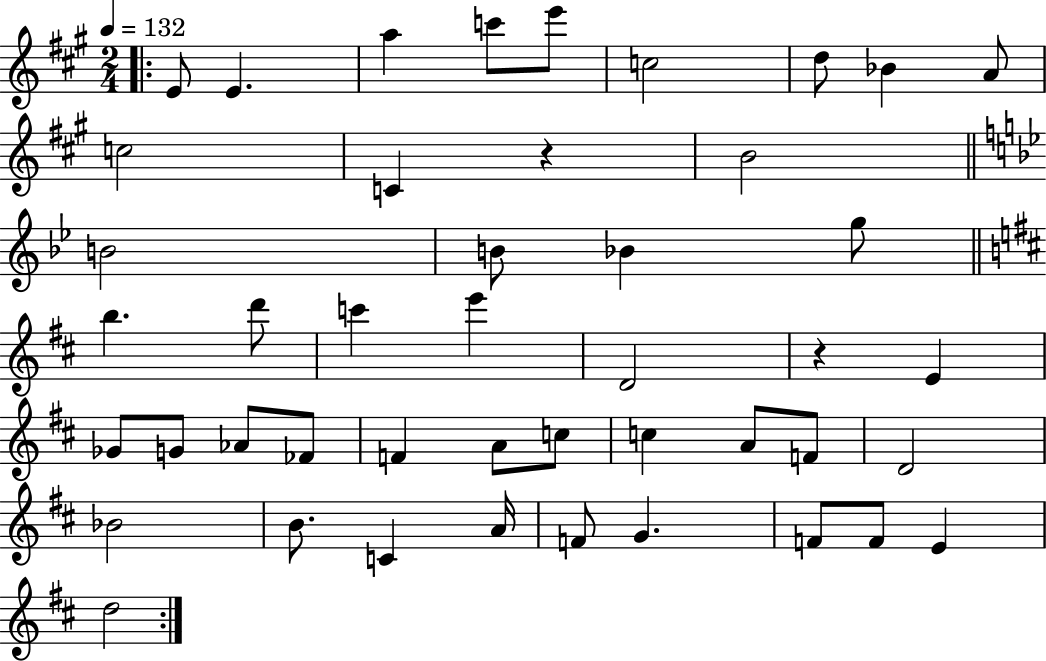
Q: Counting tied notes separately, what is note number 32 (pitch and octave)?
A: F4